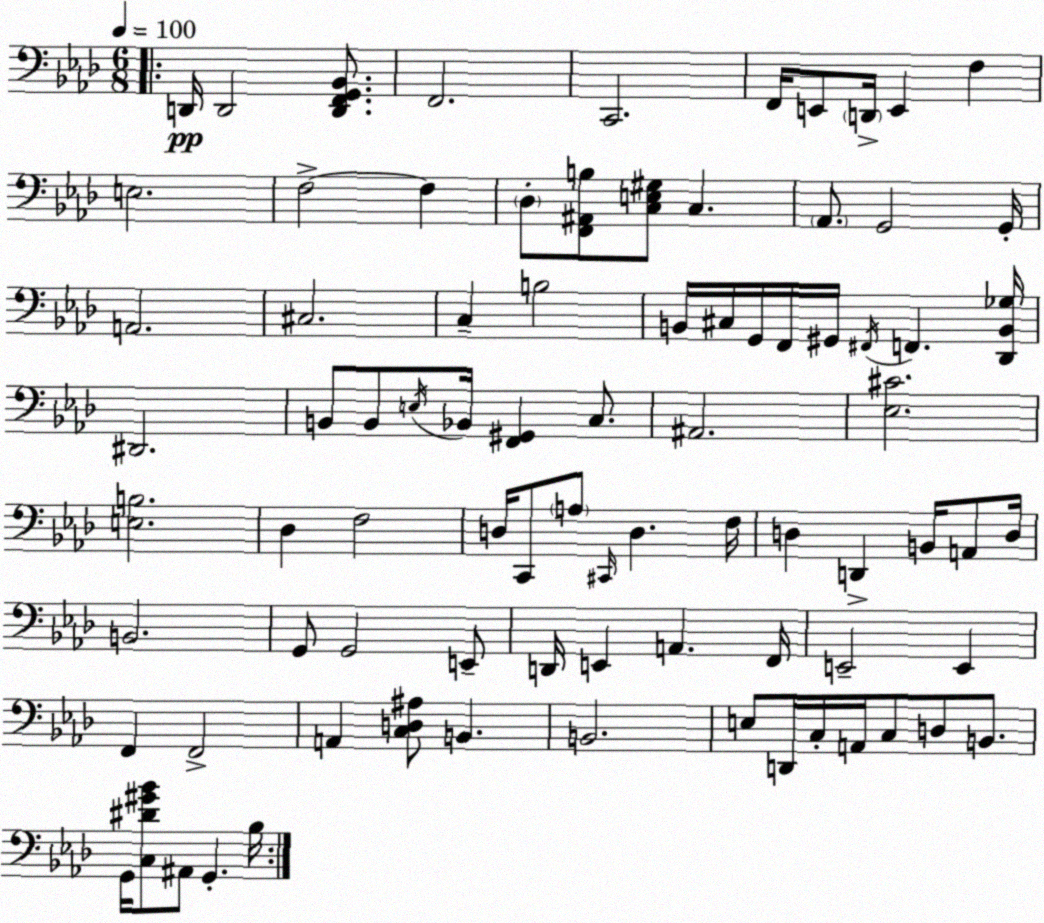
X:1
T:
M:6/8
L:1/8
Q:1/4=100
K:Fm clef=bass
|: !pp!=D,,/2 =D,,4 [=D,,F,,G,,B,,]3/2 | F,,6 | C,,6 | F,,/2 =E,, !accent!=D,,/2 =E,,2 F,2 |
=E,6 | !accent!F,4- F,2 | .D, [F,,^A,,=B,] [C,=E,^G,] C,3 | A,,3/2 G,,4 .G,,/2 |
=A,,6 | ^C,6 | !tenuto!C,2 =B,4 | =B,,/2 ^C,/2 G,,/2 F,,/2 ^G,,/2 {/^F,,/2} =F,,3 [D,,=B,,_G,]/2 |
^D,,6 | =B,, =B,, {/=E,/2} _B,,/2 [F,,^G,,]2 C,3/2 | ^A,,6 | [E,^C]6 |
[=E,=B,]6 | D,2 F,4 | =D,/2 C,, =A, {^C,,/2} =D,3 F,/2 | =D,2 !accent!=D,,2 =B,,/2 =A,, =D,/2 |
=B,,6 | G,, G,,4 !tenuto!=E,, | =D,,/2 =E,,2 =A,,3 F,,/2 | !tenuto!=E,,4 =E,,2 |
F,,2 !accent!F,,4 | =A,,2 [C,=D,^A,] =B,,3 | =B,,6 | =E, =D,,/2 .C,/2 =A,,/2 C, =D, =B,,3/2 |
G,,/2 [C,^D^GB] ^A,, .=G,,3 B,/2 :|